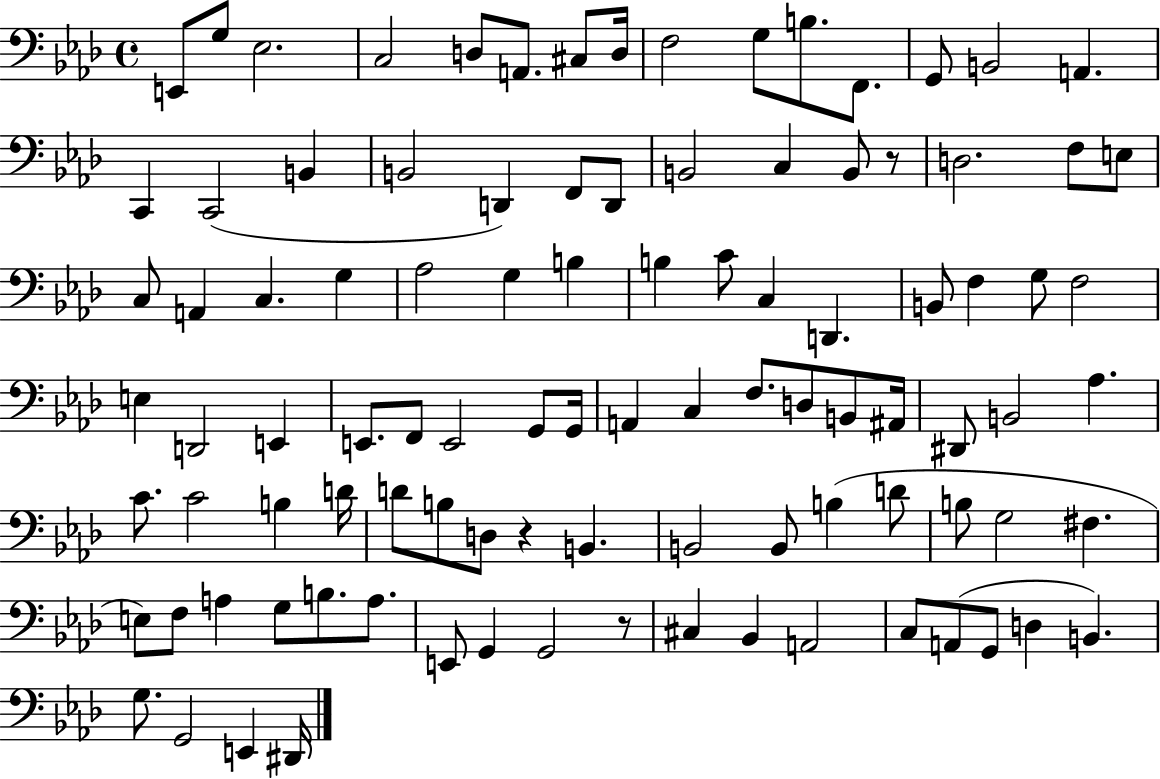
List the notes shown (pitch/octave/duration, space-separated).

E2/e G3/e Eb3/h. C3/h D3/e A2/e. C#3/e D3/s F3/h G3/e B3/e. F2/e. G2/e B2/h A2/q. C2/q C2/h B2/q B2/h D2/q F2/e D2/e B2/h C3/q B2/e R/e D3/h. F3/e E3/e C3/e A2/q C3/q. G3/q Ab3/h G3/q B3/q B3/q C4/e C3/q D2/q. B2/e F3/q G3/e F3/h E3/q D2/h E2/q E2/e. F2/e E2/h G2/e G2/s A2/q C3/q F3/e. D3/e B2/e A#2/s D#2/e B2/h Ab3/q. C4/e. C4/h B3/q D4/s D4/e B3/e D3/e R/q B2/q. B2/h B2/e B3/q D4/e B3/e G3/h F#3/q. E3/e F3/e A3/q G3/e B3/e. A3/e. E2/e G2/q G2/h R/e C#3/q Bb2/q A2/h C3/e A2/e G2/e D3/q B2/q. G3/e. G2/h E2/q D#2/s